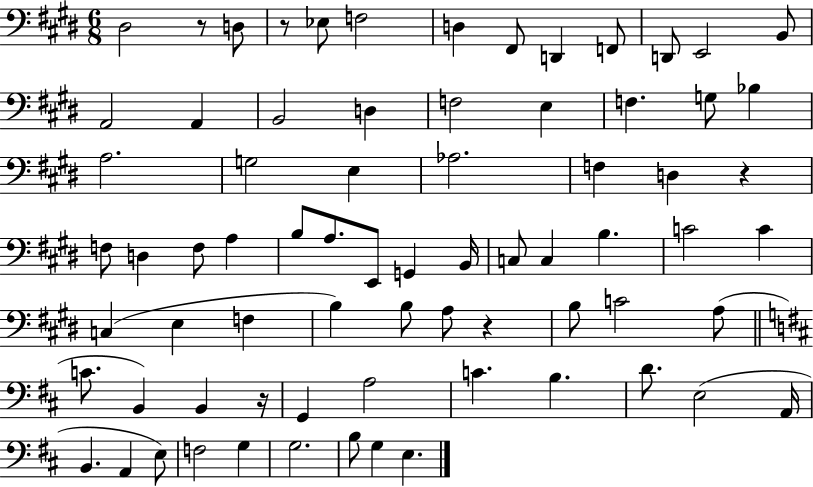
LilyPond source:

{
  \clef bass
  \numericTimeSignature
  \time 6/8
  \key e \major
  dis2 r8 d8 | r8 ees8 f2 | d4 fis,8 d,4 f,8 | d,8 e,2 b,8 | \break a,2 a,4 | b,2 d4 | f2 e4 | f4. g8 bes4 | \break a2. | g2 e4 | aes2. | f4 d4 r4 | \break f8 d4 f8 a4 | b8 a8. e,8 g,4 b,16 | c8 c4 b4. | c'2 c'4 | \break c4( e4 f4 | b4) b8 a8 r4 | b8 c'2 a8( | \bar "||" \break \key d \major c'8. b,4) b,4 r16 | g,4 a2 | c'4. b4. | d'8. e2( a,16 | \break b,4. a,4 e8) | f2 g4 | g2. | b8 g4 e4. | \break \bar "|."
}